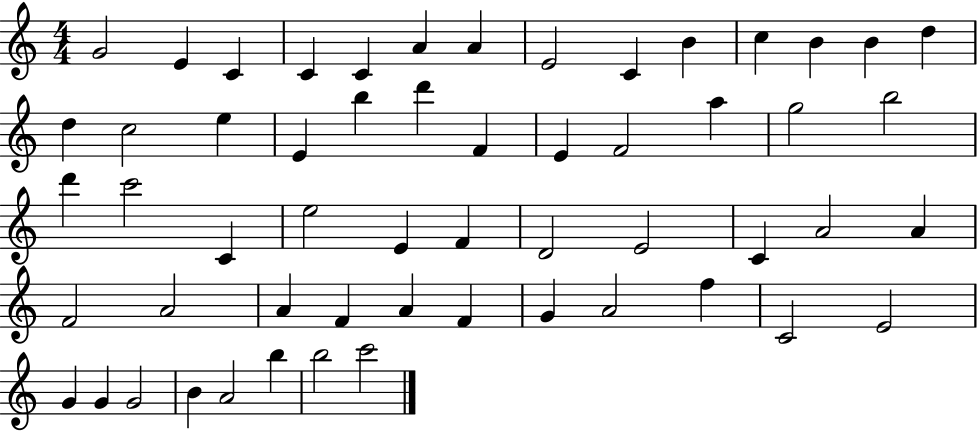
X:1
T:
M:4/4
L:1/8
K:C
G4 E2 C2 | C2 C2 A2 A2 | E4 C2 B2 | c2 B2 B2 d2 |
d2 c4 e2 | E2 b2 d'2 F2 | E2 F4 a2 | g4 b4 |
d'2 c'4 C2 | e4 E2 F2 | D4 E4 | C2 A4 A2 |
F4 A4 | A2 F2 A2 F2 | G2 A4 f2 | C4 E4 |
G2 G2 G4 | B2 A4 b2 | b4 c'4 |]